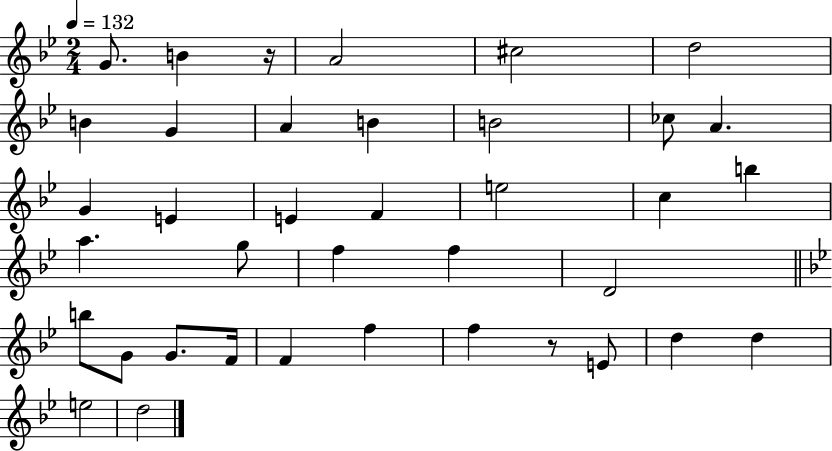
G4/e. B4/q R/s A4/h C#5/h D5/h B4/q G4/q A4/q B4/q B4/h Cb5/e A4/q. G4/q E4/q E4/q F4/q E5/h C5/q B5/q A5/q. G5/e F5/q F5/q D4/h B5/e G4/e G4/e. F4/s F4/q F5/q F5/q R/e E4/e D5/q D5/q E5/h D5/h